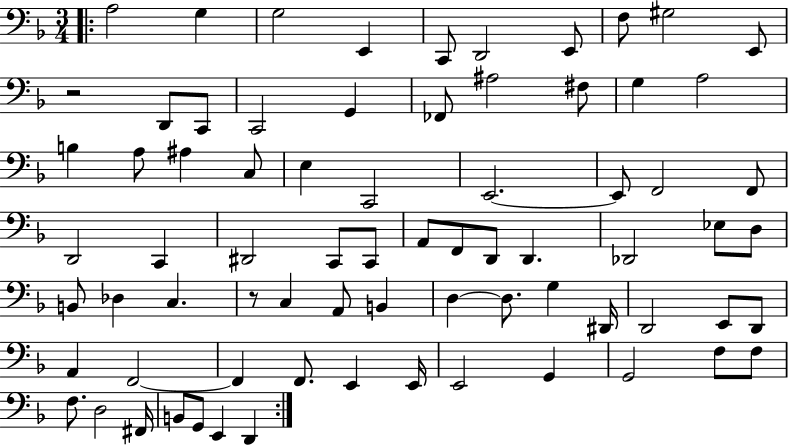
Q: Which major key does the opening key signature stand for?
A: F major